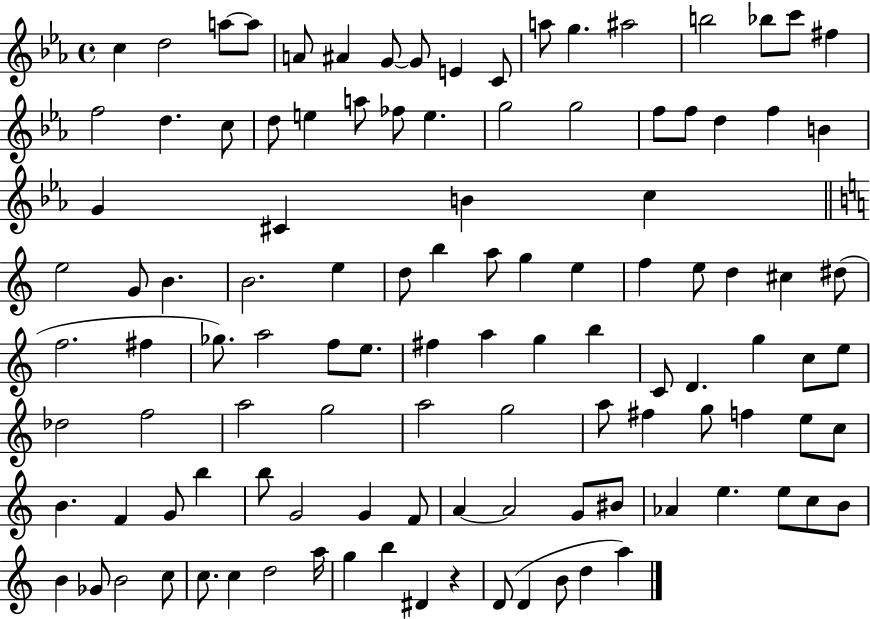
{
  \clef treble
  \time 4/4
  \defaultTimeSignature
  \key ees \major
  c''4 d''2 a''8~ a''8 | a'8 ais'4 g'8~ g'8 e'4 c'8 | a''8 g''4. ais''2 | b''2 bes''8 c'''8 fis''4 | \break f''2 d''4. c''8 | d''8 e''4 a''8 fes''8 e''4. | g''2 g''2 | f''8 f''8 d''4 f''4 b'4 | \break g'4 cis'4 b'4 c''4 | \bar "||" \break \key c \major e''2 g'8 b'4. | b'2. e''4 | d''8 b''4 a''8 g''4 e''4 | f''4 e''8 d''4 cis''4 dis''8( | \break f''2. fis''4 | ges''8.) a''2 f''8 e''8. | fis''4 a''4 g''4 b''4 | c'8 d'4. g''4 c''8 e''8 | \break des''2 f''2 | a''2 g''2 | a''2 g''2 | a''8 fis''4 g''8 f''4 e''8 c''8 | \break b'4. f'4 g'8 b''4 | b''8 g'2 g'4 f'8 | a'4~ a'2 g'8 bis'8 | aes'4 e''4. e''8 c''8 b'8 | \break b'4 ges'8 b'2 c''8 | c''8. c''4 d''2 a''16 | g''4 b''4 dis'4 r4 | d'8( d'4 b'8 d''4 a''4) | \break \bar "|."
}